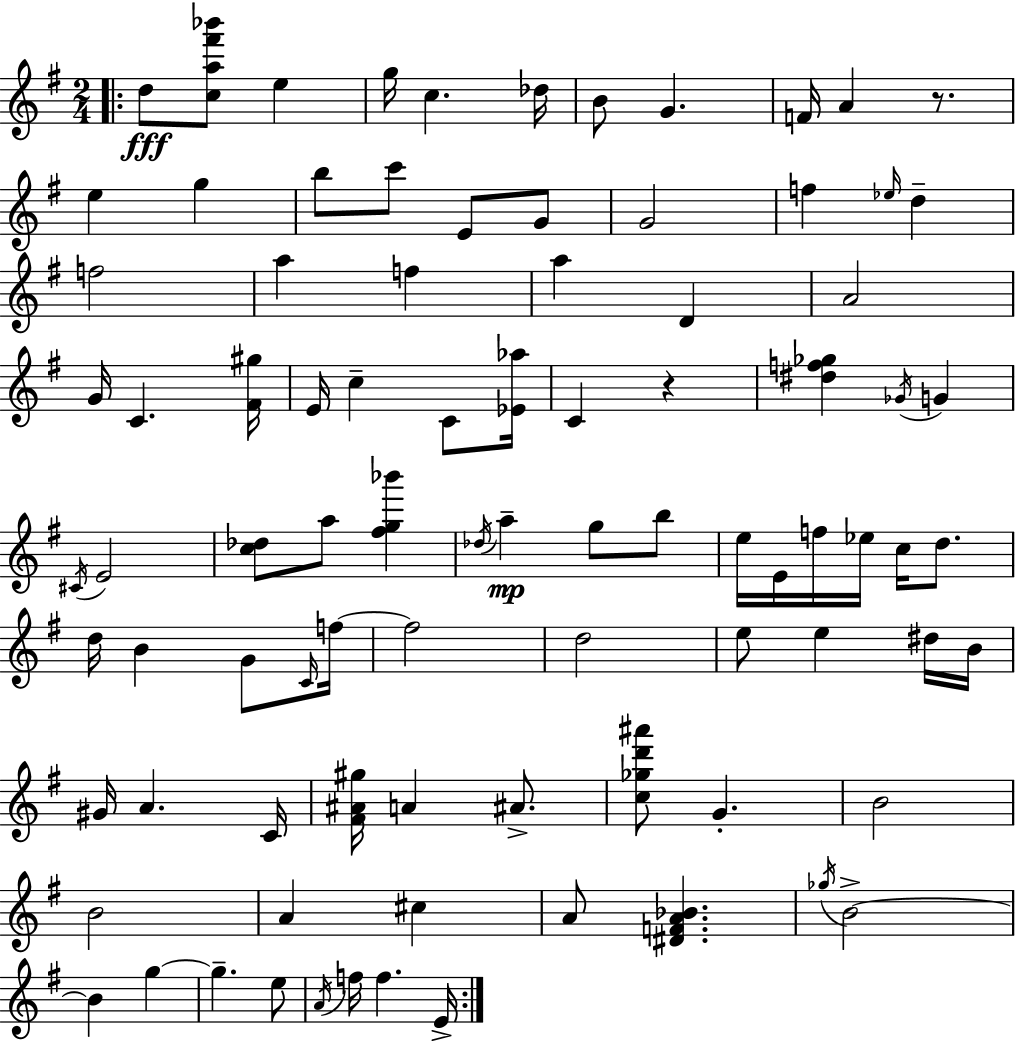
D5/e [C5,A5,F#6,Bb6]/e E5/q G5/s C5/q. Db5/s B4/e G4/q. F4/s A4/q R/e. E5/q G5/q B5/e C6/e E4/e G4/e G4/h F5/q {Eb5/s} D5/q F5/h A5/q F5/q A5/q D4/q A4/h G4/s C4/q. [F#4,G#5]/s E4/s C5/q C4/e [Eb4,Ab5]/s C4/q R/q [D#5,F5,Gb5]/q {Gb4/s} G4/q {C#4/s} E4/h [C5,Db5]/e A5/e [F#5,G5,Bb6]/q {Db5/s} A5/q G5/e B5/e E5/s E4/s F5/s Eb5/s C5/s D5/e. D5/s B4/q G4/e {C4/s} F5/s F5/h D5/h E5/e E5/q D#5/s B4/s G#4/s A4/q. C4/s [F#4,A#4,G#5]/s A4/q A#4/e. [C5,Gb5,D6,A#6]/e G4/q. B4/h B4/h A4/q C#5/q A4/e [D#4,F4,A4,Bb4]/q. {Gb5/s} B4/h B4/q G5/q G5/q. E5/e {A4/s} F5/s F5/q. E4/s